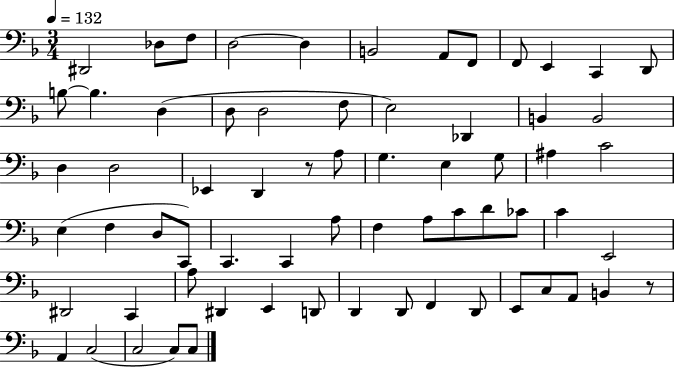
X:1
T:
M:3/4
L:1/8
Q:1/4=132
K:F clef=bass
^D,,4 _D, F, | D,4- D,2 | =B,,4 A,, F,, | F,, E,,2 C,,2 D,, |
=B,- =B,3 (D,2 | D, D,4 F, | E,4) _D,,2 | =B,,2 =B,,4 |
D,2 D,4 | _E,,2 D,,2 z A, | G,3 E,2 G, | ^A,2 C4 |
(E,2 F,2 D, C,,) | C,,3 C,,2 A, | F,2 A, C D _C | C2 E,,4 |
^D,,4 C,,2 | A, ^D,,2 E,,2 =D,, | D,,2 D,, F,,2 D,, | E,, C, A,, =B,,2 z |
A,,2 (C,4 | C,4 C,) C, |]